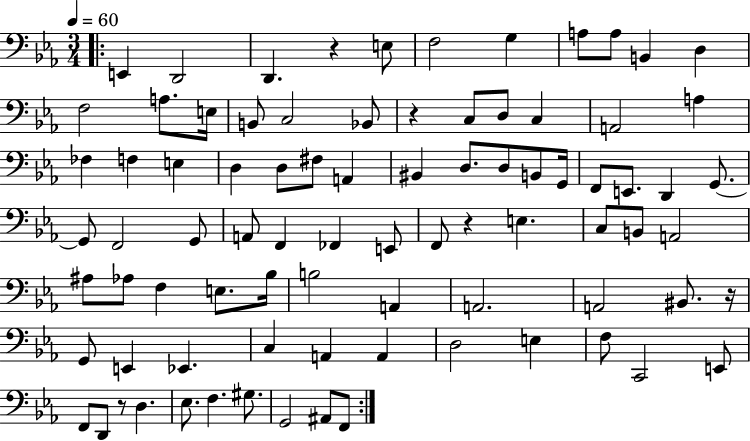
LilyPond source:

{
  \clef bass
  \numericTimeSignature
  \time 3/4
  \key ees \major
  \tempo 4 = 60
  \repeat volta 2 { \bar ".|:" e,4 d,2 | d,4. r4 e8 | f2 g4 | a8 a8 b,4 d4 | \break f2 a8. e16 | b,8 c2 bes,8 | r4 c8 d8 c4 | a,2 a4 | \break fes4 f4 e4 | d4 d8 fis8 a,4 | bis,4 d8. d8 b,8 g,16 | f,8 e,8. d,4 g,8.~ | \break g,8 f,2 g,8 | a,8 f,4 fes,4 e,8 | f,8 r4 e4. | c8 b,8 a,2 | \break ais8 aes8 f4 e8. bes16 | b2 a,4 | a,2. | a,2 bis,8. r16 | \break g,8 e,4 ees,4. | c4 a,4 a,4 | d2 e4 | f8 c,2 e,8 | \break f,8 d,8 r8 d4. | ees8. f4. gis8. | g,2 ais,8 f,8 | }
}